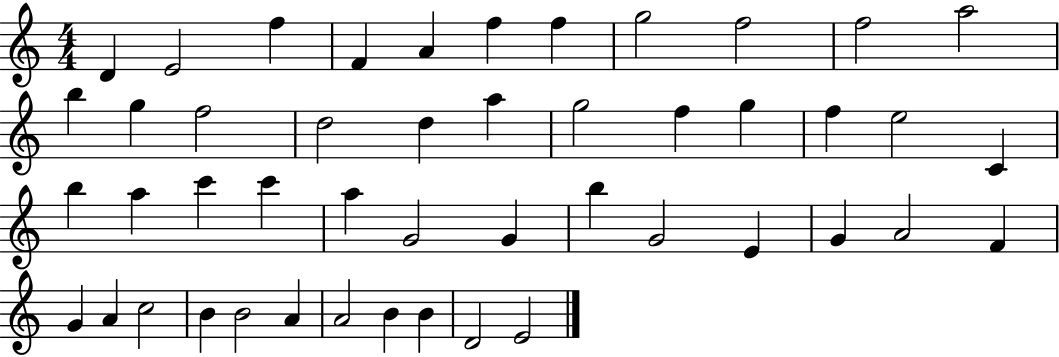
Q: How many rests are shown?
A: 0